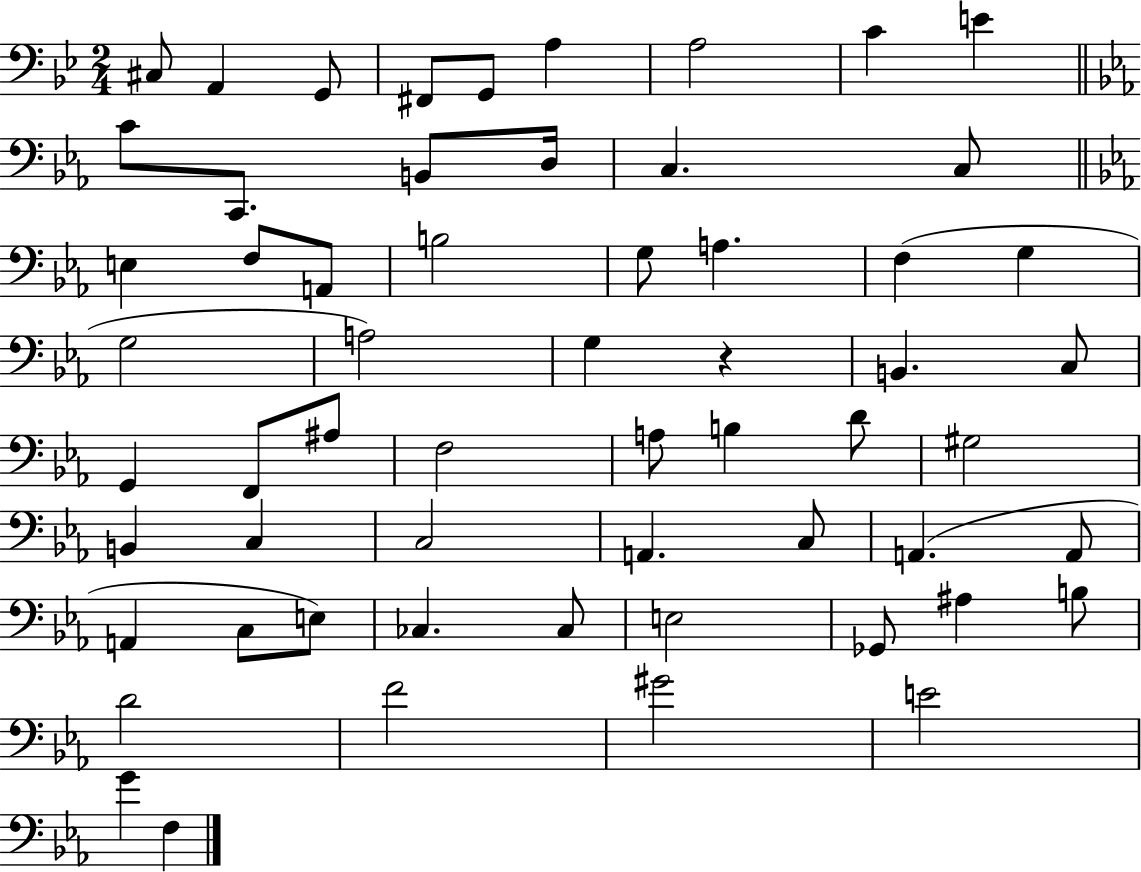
{
  \clef bass
  \numericTimeSignature
  \time 2/4
  \key bes \major
  cis8 a,4 g,8 | fis,8 g,8 a4 | a2 | c'4 e'4 | \break \bar "||" \break \key ees \major c'8 c,8. b,8 d16 | c4. c8 | \bar "||" \break \key ees \major e4 f8 a,8 | b2 | g8 a4. | f4( g4 | \break g2 | a2) | g4 r4 | b,4. c8 | \break g,4 f,8 ais8 | f2 | a8 b4 d'8 | gis2 | \break b,4 c4 | c2 | a,4. c8 | a,4.( a,8 | \break a,4 c8 e8) | ces4. ces8 | e2 | ges,8 ais4 b8 | \break d'2 | f'2 | gis'2 | e'2 | \break g'4 f4 | \bar "|."
}